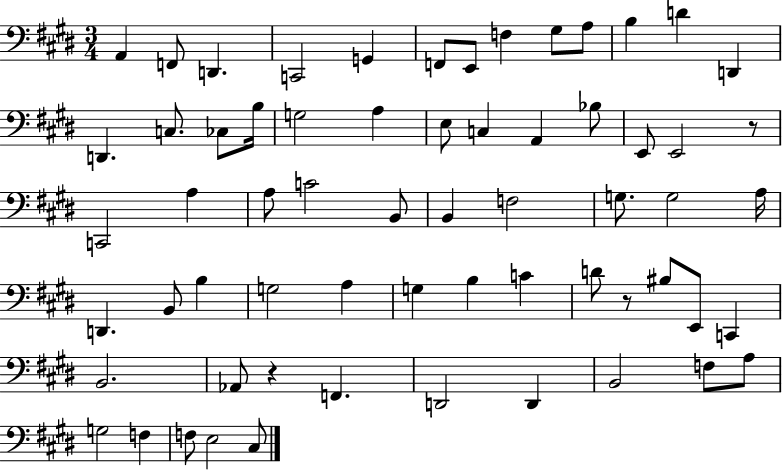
A2/q F2/e D2/q. C2/h G2/q F2/e E2/e F3/q G#3/e A3/e B3/q D4/q D2/q D2/q. C3/e. Cb3/e B3/s G3/h A3/q E3/e C3/q A2/q Bb3/e E2/e E2/h R/e C2/h A3/q A3/e C4/h B2/e B2/q F3/h G3/e. G3/h A3/s D2/q. B2/e B3/q G3/h A3/q G3/q B3/q C4/q D4/e R/e B#3/e E2/e C2/q B2/h. Ab2/e R/q F2/q. D2/h D2/q B2/h F3/e A3/e G3/h F3/q F3/e E3/h C#3/e